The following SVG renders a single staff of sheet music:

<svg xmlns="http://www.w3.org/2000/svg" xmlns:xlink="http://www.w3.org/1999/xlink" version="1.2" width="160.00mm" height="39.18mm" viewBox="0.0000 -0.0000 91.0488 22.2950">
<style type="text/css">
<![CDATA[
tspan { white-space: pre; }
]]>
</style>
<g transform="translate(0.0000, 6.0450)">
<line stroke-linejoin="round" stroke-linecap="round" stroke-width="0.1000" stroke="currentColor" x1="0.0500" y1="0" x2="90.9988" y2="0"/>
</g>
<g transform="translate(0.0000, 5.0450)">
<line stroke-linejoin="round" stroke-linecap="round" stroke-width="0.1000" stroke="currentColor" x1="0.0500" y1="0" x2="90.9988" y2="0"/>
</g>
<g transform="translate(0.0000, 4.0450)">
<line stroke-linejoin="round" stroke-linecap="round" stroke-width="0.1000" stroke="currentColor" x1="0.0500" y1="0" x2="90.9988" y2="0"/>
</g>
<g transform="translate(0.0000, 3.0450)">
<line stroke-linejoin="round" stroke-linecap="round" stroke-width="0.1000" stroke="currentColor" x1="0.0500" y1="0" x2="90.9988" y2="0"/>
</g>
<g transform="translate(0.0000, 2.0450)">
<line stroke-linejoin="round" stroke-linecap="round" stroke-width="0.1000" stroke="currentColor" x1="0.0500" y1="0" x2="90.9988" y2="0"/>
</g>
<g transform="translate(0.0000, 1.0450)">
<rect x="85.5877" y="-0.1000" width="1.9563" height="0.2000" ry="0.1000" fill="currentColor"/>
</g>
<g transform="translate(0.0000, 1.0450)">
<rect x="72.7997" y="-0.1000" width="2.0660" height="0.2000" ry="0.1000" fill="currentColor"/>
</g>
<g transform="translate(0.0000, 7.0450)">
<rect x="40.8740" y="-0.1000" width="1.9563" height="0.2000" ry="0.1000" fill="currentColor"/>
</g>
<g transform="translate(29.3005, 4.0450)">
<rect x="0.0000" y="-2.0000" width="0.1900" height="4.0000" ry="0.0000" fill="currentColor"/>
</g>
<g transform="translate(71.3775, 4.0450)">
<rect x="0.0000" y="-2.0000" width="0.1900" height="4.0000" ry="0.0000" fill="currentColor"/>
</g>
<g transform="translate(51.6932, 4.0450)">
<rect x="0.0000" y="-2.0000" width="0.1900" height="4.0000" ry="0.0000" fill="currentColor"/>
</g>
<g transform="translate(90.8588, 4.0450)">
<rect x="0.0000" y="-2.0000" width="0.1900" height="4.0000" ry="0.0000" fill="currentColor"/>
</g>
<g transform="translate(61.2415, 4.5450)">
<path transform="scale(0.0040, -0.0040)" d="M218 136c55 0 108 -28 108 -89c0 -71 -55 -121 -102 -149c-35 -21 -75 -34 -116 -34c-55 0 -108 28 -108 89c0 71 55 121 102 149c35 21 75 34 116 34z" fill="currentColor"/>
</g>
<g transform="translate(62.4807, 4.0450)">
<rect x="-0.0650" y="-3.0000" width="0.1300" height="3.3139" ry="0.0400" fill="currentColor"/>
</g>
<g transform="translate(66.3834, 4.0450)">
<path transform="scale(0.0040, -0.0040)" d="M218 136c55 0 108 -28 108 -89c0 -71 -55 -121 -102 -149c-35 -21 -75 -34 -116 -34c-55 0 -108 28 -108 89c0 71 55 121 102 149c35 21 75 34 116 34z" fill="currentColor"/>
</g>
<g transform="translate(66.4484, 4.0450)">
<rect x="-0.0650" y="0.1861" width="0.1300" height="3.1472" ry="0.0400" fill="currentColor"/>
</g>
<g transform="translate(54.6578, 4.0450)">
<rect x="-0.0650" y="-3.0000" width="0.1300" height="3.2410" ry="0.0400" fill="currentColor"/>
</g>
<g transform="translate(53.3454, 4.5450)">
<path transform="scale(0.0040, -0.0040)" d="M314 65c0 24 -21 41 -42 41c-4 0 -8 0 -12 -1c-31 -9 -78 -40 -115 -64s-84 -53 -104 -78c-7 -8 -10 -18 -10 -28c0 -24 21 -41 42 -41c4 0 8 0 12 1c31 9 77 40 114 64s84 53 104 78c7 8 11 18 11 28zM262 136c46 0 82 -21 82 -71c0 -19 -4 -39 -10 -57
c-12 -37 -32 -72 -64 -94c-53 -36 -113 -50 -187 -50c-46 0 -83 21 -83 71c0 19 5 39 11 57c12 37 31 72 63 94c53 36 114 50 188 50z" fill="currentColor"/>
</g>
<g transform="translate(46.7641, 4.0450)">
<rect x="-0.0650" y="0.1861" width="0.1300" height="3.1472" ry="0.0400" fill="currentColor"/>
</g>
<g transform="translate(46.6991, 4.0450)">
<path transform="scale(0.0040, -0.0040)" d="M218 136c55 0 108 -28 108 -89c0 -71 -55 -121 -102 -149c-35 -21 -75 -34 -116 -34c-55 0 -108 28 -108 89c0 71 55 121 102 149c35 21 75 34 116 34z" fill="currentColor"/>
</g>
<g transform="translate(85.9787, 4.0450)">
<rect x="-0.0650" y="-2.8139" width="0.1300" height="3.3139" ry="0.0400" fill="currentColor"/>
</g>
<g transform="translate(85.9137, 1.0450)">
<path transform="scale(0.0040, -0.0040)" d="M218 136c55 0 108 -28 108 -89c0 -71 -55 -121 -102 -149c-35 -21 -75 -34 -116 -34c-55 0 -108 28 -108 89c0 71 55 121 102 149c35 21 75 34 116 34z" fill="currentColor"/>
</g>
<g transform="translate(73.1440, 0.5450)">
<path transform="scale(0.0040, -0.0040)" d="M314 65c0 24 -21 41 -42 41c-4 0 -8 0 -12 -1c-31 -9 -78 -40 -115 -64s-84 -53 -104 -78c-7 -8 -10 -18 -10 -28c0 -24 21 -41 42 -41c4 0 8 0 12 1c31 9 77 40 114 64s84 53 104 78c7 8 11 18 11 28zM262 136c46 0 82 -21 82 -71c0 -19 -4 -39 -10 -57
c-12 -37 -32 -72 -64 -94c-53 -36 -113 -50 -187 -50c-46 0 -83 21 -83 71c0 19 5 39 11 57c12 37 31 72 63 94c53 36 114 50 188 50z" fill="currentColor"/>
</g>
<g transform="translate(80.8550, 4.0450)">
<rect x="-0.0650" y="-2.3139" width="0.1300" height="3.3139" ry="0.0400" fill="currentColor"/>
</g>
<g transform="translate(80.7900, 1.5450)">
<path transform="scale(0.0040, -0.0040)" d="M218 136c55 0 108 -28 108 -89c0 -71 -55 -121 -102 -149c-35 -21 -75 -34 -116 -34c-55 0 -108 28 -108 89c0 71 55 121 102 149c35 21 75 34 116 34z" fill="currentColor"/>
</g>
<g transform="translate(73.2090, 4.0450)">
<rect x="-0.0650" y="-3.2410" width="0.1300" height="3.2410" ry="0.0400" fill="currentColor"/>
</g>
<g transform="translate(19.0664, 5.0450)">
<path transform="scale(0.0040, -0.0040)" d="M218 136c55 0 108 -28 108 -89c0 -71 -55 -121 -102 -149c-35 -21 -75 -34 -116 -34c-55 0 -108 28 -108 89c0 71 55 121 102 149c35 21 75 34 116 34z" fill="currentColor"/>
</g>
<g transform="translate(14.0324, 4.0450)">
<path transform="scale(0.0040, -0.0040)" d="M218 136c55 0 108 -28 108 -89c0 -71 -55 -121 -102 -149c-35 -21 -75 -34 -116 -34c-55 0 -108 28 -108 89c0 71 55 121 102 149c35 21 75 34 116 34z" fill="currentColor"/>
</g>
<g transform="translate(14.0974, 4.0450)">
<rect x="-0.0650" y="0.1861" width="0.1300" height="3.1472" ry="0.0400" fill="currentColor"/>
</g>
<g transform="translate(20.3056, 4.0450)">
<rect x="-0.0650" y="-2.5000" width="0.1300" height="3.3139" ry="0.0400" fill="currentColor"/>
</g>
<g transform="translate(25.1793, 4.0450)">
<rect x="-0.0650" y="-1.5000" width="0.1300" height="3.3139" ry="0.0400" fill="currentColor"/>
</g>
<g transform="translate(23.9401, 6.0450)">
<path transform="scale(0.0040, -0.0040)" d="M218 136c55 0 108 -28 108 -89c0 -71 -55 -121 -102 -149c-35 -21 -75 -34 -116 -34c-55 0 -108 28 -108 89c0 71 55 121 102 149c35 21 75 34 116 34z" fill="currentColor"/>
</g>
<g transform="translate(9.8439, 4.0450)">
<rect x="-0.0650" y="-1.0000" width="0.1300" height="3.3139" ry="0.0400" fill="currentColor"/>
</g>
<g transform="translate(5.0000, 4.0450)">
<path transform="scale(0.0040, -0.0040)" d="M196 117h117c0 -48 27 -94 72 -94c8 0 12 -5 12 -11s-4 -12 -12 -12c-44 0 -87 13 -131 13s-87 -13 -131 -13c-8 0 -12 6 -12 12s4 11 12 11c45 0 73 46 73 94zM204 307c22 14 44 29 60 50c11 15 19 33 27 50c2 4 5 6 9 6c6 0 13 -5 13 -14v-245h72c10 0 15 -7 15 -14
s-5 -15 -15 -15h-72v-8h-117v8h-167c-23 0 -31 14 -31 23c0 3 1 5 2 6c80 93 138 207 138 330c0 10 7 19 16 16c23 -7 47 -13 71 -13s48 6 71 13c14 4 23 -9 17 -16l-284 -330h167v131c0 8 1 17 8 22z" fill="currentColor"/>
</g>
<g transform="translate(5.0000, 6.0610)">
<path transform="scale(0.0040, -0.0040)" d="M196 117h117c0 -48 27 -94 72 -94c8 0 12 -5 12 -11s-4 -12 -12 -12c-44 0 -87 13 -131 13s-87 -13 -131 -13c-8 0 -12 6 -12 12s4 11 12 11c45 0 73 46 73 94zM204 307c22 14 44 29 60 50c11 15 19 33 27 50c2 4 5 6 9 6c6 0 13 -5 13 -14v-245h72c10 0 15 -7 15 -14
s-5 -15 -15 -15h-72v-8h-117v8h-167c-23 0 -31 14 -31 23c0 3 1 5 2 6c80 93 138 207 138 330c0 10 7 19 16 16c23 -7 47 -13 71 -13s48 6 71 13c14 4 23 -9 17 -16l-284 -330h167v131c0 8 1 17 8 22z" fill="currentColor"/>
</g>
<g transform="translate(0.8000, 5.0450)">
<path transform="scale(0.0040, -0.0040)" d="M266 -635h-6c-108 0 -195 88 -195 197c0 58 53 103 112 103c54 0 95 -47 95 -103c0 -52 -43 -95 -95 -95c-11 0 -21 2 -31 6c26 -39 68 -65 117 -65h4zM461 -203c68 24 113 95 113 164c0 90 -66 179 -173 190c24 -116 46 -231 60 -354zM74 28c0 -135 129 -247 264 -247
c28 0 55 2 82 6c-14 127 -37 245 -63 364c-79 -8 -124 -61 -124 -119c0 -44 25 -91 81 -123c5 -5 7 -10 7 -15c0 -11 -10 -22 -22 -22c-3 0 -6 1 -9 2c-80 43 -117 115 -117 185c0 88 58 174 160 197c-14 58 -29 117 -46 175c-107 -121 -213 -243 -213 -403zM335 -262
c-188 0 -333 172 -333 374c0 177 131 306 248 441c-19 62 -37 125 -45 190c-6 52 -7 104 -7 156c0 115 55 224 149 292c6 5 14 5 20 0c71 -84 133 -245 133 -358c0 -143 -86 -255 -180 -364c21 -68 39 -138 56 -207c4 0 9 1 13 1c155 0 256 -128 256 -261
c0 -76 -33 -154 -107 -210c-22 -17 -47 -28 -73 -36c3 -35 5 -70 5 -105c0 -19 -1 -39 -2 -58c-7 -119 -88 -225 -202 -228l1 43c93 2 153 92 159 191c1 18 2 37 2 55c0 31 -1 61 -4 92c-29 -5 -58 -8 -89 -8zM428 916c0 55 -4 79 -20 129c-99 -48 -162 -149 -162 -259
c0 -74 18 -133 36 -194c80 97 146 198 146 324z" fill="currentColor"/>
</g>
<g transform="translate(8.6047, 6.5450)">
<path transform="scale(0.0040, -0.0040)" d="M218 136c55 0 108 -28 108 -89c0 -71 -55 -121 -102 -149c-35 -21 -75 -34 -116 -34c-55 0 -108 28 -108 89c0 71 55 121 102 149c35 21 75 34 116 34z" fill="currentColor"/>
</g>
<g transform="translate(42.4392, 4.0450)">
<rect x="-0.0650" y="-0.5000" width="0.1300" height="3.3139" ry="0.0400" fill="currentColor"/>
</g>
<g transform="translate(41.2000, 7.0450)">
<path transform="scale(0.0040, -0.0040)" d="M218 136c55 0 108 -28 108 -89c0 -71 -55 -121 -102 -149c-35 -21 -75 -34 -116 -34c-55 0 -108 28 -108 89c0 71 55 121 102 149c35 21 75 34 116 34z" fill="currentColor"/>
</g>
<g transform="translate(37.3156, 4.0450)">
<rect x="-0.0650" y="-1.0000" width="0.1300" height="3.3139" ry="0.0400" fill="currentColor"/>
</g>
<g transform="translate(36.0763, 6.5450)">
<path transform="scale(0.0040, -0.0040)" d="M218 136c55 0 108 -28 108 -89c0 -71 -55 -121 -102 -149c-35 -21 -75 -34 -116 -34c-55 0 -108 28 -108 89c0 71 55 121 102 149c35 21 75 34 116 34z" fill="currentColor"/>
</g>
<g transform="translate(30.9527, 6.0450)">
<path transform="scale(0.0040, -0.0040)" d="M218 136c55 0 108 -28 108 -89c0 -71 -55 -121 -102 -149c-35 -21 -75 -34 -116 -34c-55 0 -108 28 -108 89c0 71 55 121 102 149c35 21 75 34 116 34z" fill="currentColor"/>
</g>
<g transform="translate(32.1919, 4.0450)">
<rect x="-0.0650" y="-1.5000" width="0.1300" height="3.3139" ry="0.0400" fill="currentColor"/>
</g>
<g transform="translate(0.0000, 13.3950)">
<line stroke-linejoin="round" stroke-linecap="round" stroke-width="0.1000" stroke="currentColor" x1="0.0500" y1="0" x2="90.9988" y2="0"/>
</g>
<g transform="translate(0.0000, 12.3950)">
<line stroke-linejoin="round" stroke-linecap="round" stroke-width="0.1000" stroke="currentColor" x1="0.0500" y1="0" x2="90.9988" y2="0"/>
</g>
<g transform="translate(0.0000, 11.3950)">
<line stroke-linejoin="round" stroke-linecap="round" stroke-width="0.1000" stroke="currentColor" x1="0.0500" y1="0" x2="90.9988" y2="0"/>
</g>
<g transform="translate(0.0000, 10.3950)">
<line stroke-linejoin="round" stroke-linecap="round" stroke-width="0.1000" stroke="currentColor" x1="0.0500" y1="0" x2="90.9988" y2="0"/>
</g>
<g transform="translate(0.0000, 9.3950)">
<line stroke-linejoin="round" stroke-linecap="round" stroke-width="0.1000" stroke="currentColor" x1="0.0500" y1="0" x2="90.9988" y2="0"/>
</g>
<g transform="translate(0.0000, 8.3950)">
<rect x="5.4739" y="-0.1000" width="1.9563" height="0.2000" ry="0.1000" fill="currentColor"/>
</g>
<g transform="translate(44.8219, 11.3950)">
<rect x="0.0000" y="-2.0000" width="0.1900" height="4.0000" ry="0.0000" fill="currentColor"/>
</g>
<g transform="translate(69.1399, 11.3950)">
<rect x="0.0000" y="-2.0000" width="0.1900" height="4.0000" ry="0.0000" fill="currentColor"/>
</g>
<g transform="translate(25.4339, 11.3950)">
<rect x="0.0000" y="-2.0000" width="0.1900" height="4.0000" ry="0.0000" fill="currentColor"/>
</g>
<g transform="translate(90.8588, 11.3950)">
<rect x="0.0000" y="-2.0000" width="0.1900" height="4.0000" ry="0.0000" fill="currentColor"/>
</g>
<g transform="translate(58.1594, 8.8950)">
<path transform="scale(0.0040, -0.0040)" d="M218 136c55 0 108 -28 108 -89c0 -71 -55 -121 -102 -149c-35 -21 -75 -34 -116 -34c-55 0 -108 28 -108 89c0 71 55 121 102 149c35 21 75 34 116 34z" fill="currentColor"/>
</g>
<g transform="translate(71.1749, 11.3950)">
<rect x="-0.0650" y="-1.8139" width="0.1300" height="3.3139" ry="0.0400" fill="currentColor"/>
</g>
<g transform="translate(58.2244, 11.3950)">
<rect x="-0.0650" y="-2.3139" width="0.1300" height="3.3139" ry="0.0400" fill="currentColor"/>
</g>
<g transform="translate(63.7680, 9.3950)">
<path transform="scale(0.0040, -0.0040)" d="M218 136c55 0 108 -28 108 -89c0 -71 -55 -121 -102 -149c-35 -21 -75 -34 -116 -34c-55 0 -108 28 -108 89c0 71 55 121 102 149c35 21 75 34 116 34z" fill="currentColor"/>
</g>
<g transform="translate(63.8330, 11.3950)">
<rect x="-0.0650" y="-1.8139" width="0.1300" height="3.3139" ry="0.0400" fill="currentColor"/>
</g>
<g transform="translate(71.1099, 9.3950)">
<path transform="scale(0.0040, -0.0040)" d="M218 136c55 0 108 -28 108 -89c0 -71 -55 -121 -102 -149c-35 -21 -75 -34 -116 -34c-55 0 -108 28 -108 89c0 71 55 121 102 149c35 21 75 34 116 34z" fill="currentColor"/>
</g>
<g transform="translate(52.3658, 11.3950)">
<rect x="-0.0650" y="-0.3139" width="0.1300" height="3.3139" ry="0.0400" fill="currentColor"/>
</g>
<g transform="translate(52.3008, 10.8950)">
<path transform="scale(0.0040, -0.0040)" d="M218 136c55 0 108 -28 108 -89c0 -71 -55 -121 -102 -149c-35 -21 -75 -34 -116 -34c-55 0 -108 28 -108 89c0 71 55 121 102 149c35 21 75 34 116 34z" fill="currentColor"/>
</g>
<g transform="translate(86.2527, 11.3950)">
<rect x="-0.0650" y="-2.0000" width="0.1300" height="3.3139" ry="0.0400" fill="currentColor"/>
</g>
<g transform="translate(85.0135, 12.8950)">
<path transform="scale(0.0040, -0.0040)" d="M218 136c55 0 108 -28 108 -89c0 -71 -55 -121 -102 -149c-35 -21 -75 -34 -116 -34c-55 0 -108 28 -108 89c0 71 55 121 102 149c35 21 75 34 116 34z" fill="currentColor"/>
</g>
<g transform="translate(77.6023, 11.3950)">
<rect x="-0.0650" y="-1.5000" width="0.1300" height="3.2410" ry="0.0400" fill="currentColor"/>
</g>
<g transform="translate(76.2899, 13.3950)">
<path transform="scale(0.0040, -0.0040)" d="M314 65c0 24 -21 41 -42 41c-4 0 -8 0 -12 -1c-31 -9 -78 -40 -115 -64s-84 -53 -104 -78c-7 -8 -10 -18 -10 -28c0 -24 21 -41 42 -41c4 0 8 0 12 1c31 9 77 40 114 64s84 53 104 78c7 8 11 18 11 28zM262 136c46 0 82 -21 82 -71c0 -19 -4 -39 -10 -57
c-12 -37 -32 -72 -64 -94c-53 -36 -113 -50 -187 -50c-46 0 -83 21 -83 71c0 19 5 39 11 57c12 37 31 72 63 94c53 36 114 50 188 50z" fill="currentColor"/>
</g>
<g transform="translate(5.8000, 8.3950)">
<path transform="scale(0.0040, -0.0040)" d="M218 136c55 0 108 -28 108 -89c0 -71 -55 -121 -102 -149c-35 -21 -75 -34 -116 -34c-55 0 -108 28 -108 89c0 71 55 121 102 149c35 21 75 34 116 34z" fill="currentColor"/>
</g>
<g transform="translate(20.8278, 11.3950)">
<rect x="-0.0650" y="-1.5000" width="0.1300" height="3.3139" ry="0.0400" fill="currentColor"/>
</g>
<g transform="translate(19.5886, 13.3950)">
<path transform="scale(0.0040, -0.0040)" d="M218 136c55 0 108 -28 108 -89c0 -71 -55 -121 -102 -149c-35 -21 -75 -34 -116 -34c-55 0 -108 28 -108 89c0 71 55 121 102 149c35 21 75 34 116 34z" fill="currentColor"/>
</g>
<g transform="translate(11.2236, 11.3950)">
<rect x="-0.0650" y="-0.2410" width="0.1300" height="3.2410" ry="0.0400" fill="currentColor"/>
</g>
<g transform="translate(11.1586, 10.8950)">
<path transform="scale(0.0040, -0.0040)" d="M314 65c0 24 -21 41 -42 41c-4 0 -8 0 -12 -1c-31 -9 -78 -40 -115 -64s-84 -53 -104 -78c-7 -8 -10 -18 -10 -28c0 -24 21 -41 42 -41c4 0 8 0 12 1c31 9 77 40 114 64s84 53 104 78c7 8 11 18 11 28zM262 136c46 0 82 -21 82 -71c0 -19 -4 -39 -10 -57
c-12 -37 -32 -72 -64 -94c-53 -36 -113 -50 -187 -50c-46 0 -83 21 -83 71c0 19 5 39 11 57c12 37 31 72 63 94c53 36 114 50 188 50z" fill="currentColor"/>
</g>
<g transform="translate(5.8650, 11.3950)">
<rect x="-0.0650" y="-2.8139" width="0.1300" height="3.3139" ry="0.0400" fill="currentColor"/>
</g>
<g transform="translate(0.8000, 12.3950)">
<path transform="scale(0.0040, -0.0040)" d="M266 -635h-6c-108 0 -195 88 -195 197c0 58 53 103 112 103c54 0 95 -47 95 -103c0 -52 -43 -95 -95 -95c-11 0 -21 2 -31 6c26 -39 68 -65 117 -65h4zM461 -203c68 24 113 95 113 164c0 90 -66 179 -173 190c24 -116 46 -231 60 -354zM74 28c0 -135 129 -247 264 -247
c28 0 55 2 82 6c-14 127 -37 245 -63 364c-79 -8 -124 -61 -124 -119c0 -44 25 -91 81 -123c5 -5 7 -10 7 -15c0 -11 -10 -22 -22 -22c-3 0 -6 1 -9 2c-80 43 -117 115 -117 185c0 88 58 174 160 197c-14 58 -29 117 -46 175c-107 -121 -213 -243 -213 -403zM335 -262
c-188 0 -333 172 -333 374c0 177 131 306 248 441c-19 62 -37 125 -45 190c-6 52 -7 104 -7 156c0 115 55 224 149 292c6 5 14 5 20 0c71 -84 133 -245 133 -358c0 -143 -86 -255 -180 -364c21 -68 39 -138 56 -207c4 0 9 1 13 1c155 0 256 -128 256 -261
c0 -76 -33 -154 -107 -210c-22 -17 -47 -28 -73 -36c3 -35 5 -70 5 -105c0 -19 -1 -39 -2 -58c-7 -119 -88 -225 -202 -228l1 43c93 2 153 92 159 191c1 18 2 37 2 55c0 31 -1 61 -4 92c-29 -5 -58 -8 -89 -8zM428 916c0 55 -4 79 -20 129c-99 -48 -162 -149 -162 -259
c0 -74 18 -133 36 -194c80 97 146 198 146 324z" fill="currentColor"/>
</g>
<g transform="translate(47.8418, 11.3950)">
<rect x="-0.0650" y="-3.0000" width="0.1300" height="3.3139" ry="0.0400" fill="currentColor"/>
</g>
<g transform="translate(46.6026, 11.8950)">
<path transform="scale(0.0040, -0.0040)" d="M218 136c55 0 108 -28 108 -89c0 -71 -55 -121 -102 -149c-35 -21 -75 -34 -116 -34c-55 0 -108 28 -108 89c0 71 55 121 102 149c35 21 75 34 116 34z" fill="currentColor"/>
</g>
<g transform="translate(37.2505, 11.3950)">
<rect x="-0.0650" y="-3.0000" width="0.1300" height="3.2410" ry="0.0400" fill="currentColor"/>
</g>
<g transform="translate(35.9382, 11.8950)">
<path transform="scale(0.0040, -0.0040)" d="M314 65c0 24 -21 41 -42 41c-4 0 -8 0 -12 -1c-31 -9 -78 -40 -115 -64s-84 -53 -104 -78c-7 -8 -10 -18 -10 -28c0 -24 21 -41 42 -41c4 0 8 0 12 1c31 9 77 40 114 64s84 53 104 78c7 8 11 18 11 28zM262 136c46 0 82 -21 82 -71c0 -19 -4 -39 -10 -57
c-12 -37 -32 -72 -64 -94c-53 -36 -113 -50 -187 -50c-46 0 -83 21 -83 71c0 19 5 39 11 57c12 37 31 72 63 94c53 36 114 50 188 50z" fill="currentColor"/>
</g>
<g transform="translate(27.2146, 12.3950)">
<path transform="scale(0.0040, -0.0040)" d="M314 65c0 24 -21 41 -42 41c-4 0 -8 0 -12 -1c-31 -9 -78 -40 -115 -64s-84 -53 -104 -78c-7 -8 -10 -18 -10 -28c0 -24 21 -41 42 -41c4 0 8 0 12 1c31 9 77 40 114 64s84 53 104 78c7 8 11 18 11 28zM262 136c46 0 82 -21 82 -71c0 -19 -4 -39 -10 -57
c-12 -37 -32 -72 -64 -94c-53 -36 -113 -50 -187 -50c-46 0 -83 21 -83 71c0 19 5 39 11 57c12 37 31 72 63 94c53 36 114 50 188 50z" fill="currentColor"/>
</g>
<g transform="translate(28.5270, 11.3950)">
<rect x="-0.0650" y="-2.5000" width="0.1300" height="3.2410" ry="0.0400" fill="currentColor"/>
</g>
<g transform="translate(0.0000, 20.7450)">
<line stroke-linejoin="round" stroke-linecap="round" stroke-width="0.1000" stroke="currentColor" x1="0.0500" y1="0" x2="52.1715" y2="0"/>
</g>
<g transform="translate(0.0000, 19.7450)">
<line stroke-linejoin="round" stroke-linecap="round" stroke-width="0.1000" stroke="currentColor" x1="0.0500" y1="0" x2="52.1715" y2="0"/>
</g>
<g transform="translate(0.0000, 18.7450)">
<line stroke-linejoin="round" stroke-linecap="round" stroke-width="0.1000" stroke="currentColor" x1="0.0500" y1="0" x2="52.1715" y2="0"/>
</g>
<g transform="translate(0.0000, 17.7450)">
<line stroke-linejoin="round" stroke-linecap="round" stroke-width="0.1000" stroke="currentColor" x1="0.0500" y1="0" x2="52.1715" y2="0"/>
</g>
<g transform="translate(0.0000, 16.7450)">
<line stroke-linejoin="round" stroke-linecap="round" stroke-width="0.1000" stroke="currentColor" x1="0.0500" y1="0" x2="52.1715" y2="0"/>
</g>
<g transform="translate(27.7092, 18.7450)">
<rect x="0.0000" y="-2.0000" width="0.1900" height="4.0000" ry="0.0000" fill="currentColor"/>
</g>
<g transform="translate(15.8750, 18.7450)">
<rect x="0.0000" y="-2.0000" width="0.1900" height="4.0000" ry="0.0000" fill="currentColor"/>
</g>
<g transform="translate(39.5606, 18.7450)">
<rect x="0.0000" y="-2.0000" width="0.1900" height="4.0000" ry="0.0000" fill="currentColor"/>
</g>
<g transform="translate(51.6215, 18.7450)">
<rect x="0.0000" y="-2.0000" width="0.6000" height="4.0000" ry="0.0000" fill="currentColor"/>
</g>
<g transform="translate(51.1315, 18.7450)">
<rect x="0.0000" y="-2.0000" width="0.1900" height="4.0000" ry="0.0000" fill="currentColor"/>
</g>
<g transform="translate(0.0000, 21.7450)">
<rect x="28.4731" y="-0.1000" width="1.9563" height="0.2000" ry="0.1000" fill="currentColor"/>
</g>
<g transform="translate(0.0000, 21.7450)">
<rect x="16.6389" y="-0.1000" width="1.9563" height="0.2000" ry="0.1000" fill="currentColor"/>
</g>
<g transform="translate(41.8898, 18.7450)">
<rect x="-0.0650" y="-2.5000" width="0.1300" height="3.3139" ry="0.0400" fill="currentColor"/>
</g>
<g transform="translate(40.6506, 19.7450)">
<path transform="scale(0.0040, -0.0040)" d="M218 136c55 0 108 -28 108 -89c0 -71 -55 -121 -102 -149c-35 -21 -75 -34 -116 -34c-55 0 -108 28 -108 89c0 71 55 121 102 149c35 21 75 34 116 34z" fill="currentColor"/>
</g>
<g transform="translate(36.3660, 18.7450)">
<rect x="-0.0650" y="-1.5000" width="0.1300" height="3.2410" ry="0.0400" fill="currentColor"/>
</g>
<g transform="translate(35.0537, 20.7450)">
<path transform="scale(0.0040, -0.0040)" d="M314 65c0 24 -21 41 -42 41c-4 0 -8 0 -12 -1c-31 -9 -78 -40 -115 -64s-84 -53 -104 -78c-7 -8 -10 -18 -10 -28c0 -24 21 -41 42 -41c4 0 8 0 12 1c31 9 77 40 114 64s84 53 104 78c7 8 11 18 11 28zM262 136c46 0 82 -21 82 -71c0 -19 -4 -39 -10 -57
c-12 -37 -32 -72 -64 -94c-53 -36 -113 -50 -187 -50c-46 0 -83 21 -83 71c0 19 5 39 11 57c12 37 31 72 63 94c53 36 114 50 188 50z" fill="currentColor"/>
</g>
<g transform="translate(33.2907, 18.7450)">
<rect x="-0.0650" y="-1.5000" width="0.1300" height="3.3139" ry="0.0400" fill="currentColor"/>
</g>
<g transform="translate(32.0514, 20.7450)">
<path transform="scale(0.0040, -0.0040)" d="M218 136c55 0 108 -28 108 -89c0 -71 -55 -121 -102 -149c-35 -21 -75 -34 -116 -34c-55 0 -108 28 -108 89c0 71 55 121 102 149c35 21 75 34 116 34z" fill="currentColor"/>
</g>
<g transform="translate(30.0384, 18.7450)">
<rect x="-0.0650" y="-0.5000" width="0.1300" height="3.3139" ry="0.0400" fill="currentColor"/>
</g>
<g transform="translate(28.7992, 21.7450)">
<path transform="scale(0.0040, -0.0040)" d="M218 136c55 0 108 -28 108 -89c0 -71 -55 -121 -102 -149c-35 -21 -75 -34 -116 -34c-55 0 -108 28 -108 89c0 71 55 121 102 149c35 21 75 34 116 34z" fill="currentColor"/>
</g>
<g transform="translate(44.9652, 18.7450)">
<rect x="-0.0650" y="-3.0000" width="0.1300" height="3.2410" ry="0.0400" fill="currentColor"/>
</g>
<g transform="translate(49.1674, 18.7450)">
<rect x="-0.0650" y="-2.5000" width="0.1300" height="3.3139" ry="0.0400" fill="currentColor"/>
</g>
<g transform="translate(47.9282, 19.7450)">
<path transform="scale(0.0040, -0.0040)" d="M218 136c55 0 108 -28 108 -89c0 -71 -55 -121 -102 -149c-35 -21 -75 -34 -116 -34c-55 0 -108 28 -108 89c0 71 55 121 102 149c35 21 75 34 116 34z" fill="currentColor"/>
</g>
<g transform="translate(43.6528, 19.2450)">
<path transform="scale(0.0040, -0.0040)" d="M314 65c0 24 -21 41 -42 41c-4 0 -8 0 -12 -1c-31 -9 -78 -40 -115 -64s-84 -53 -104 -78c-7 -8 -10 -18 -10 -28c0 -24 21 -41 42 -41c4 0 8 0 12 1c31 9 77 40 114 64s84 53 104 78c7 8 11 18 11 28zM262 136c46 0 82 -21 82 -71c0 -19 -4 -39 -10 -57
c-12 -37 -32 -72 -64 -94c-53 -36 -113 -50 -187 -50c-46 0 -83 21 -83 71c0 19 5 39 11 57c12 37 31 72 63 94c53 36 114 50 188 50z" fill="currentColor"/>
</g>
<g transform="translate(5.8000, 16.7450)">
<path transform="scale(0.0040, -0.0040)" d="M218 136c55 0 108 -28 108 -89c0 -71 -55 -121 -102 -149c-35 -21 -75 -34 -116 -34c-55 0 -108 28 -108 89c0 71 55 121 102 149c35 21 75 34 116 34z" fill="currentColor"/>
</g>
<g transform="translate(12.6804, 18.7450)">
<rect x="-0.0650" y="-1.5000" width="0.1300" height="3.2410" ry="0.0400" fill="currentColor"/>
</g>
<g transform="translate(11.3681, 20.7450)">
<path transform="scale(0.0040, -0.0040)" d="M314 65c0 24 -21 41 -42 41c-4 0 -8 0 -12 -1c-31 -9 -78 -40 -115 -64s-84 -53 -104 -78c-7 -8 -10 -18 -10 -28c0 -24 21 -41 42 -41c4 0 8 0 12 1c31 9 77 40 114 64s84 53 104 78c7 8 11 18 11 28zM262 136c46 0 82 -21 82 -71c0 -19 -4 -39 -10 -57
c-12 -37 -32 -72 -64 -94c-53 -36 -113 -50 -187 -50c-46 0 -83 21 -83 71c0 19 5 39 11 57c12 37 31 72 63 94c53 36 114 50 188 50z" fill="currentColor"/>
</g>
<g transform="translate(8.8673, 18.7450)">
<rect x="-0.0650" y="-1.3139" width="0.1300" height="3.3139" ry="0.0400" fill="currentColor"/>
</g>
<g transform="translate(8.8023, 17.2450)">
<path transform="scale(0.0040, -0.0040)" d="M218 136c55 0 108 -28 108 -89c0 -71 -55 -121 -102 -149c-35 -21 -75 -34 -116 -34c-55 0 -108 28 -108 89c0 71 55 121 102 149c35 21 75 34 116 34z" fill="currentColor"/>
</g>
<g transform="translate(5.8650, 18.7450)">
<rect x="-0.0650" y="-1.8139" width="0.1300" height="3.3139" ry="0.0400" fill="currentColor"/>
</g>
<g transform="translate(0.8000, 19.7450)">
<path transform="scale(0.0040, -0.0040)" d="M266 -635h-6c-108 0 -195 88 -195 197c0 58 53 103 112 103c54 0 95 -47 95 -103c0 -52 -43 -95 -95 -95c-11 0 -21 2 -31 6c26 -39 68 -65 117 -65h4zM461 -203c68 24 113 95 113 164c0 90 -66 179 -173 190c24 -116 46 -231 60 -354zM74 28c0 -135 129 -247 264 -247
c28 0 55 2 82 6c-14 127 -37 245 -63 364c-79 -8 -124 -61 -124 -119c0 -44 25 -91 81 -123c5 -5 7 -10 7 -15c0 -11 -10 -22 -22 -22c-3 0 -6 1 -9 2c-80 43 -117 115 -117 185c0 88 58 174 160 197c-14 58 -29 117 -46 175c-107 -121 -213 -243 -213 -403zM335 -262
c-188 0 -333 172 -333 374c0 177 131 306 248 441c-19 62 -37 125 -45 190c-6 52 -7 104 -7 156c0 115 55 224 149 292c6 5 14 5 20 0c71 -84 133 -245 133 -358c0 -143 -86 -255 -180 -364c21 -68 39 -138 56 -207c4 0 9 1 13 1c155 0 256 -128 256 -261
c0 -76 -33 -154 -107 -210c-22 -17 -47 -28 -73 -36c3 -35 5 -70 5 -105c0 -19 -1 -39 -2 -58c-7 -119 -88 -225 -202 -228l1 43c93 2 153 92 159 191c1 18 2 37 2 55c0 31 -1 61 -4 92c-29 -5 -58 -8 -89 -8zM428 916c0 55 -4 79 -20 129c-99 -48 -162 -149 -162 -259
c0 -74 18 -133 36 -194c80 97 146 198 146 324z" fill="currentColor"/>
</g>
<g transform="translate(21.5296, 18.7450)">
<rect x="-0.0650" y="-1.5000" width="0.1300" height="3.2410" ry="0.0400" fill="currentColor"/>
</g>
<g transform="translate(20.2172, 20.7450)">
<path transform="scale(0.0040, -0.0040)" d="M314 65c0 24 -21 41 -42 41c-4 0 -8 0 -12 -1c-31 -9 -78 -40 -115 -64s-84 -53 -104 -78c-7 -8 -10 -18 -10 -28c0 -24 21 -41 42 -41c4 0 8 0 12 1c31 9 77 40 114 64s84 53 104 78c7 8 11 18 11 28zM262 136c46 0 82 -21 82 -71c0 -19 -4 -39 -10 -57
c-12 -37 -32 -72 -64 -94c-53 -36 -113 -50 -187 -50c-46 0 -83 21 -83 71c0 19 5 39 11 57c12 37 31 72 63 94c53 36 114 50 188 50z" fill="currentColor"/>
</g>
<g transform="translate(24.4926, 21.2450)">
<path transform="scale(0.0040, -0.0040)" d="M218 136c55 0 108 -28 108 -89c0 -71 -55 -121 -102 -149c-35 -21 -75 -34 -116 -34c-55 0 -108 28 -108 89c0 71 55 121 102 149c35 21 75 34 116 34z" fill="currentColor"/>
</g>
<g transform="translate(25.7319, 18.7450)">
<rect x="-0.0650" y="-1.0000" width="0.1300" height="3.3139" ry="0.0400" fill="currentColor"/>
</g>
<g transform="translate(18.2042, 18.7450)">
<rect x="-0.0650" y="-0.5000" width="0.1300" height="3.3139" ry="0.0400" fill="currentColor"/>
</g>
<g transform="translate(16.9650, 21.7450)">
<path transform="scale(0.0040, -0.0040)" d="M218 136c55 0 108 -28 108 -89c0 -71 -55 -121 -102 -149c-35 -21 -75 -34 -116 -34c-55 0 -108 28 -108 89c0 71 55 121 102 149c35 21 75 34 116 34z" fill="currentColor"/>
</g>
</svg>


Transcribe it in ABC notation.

X:1
T:
M:4/4
L:1/8
K:C
D2 B2 G2 E2 | E2 D2 C2 B2 | A4 A2 B2 | b4 g2 a2 |
a2 c4 E2 | G4 A4 | A2 c2 g2 f2 | f2 E4 F2 |
f2 e2 E4 | C2 E4 D2 | C2 E2 E4 | G2 A4 G2 |]